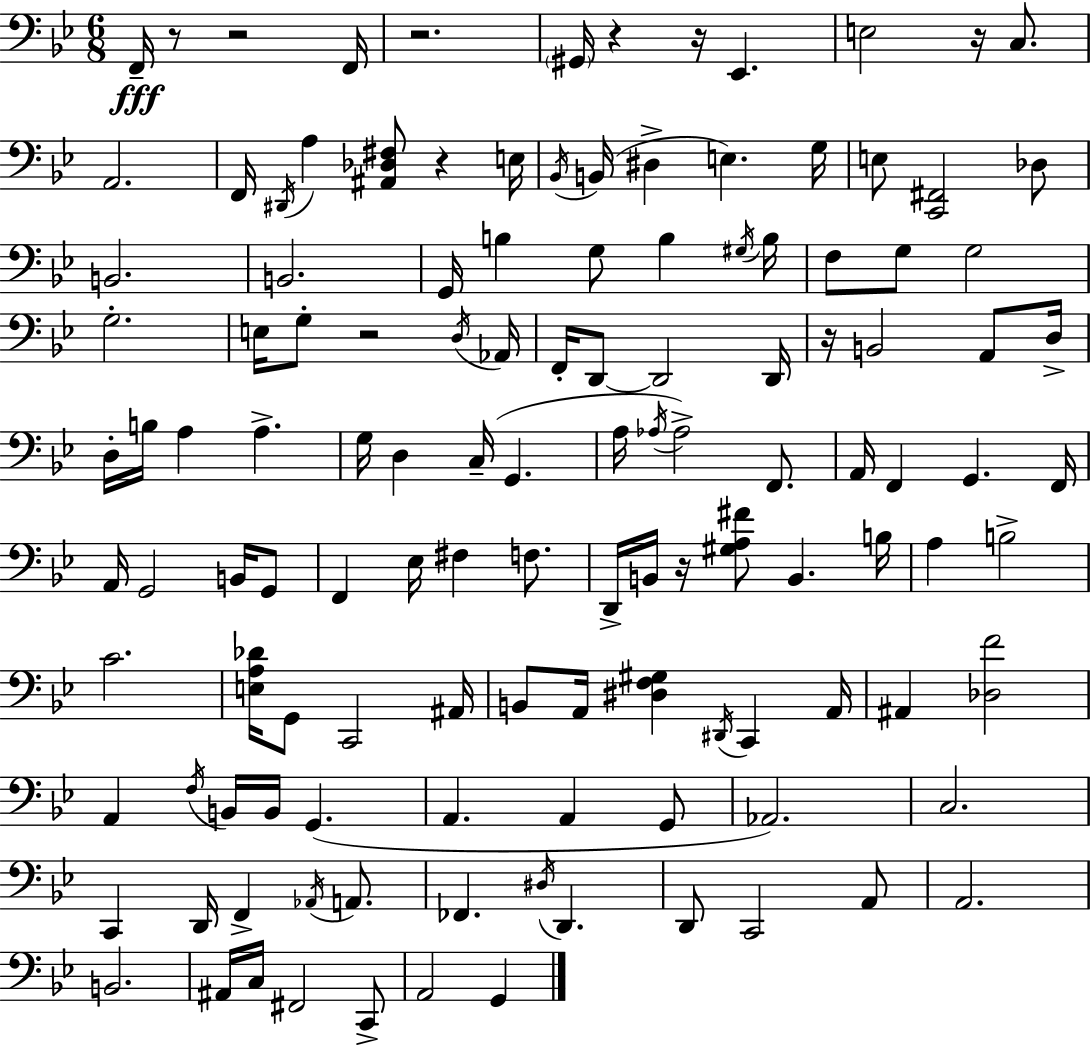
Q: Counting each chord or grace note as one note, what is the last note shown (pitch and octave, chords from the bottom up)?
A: G2